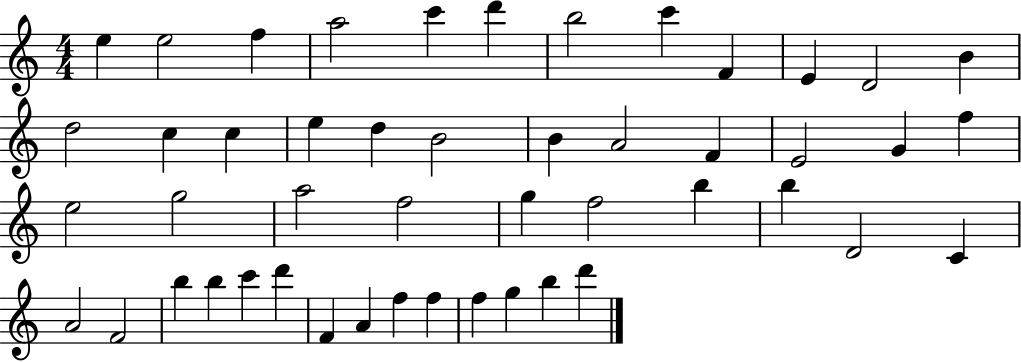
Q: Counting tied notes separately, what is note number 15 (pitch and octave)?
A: C5